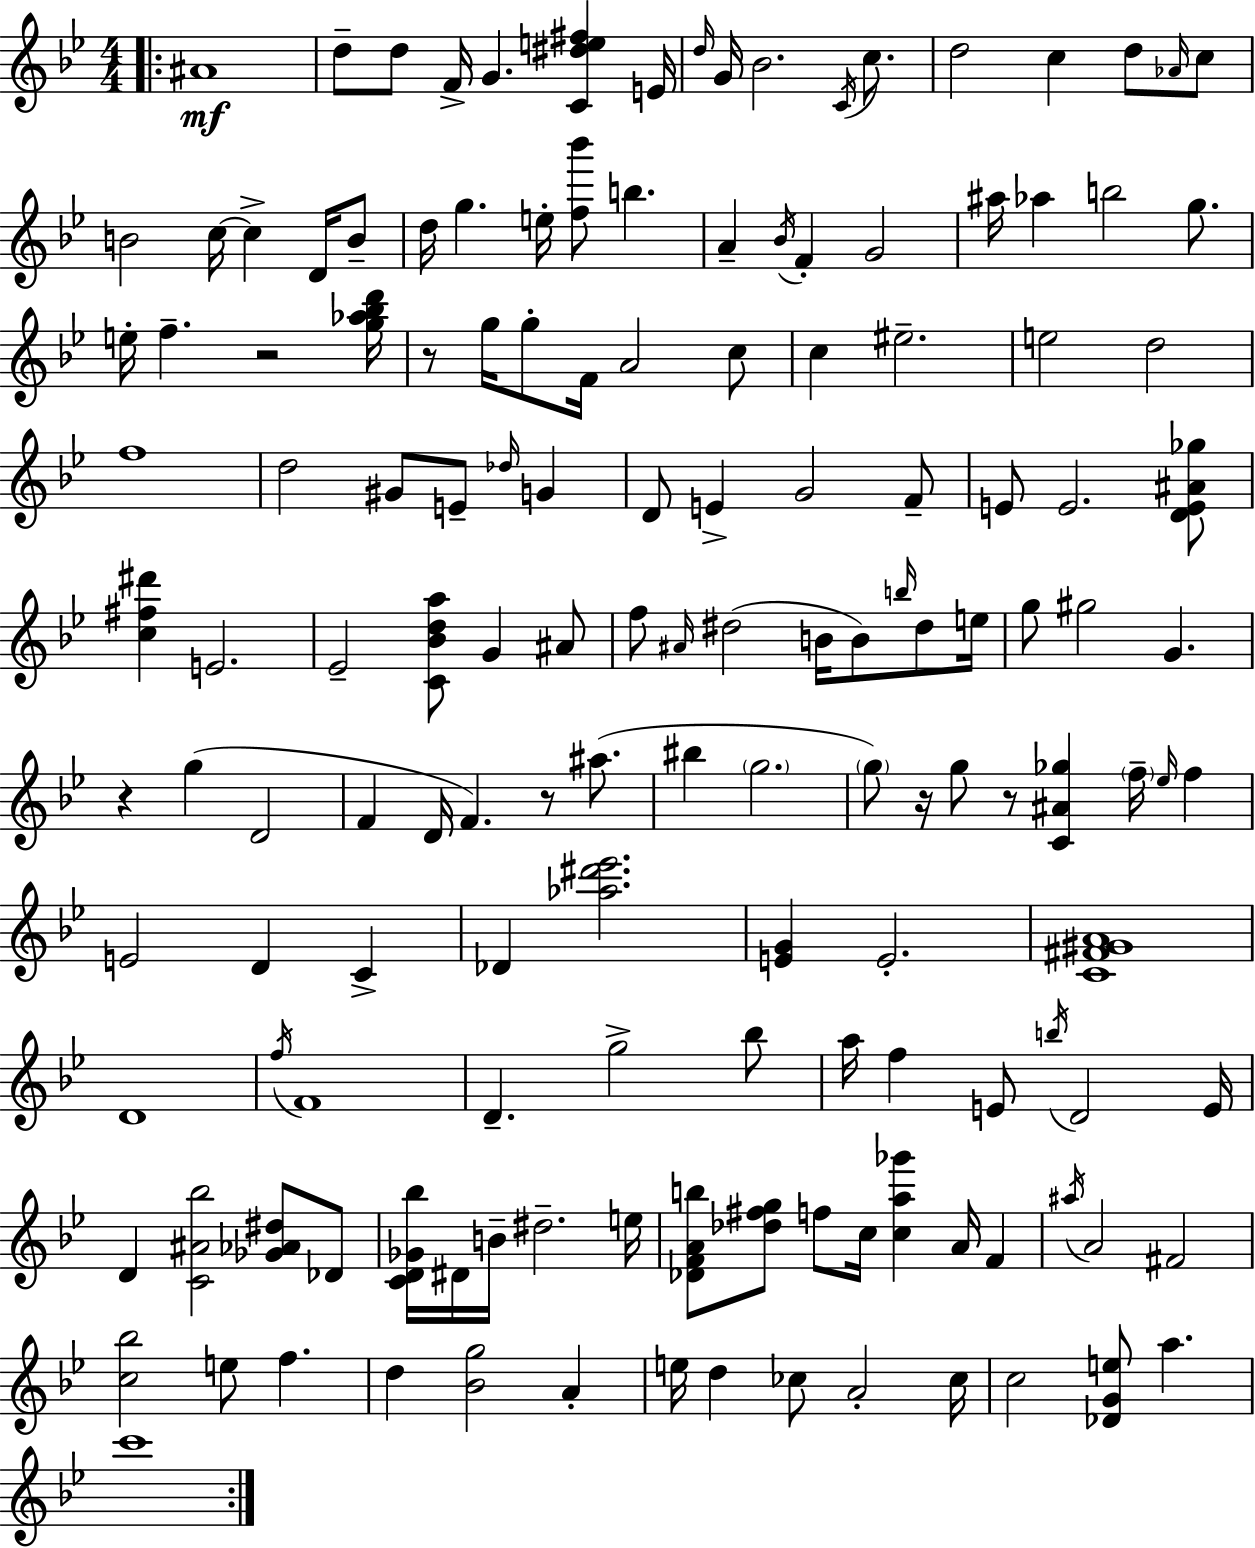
A#4/w D5/e D5/e F4/s G4/q. [C4,D#5,E5,F#5]/q E4/s {D5/s} G4/s Bb4/h. {C4/s} C5/e. D5/h C5/q D5/e {Ab4/s} C5/e B4/h C5/s C5/q D4/s B4/e D5/s G5/q. E5/s [F5,Bb6]/e B5/q. A4/q {Bb4/s} F4/q G4/h A#5/s Ab5/q B5/h G5/e. E5/s F5/q. R/h [G5,Ab5,Bb5,D6]/s R/e G5/s G5/e F4/s A4/h C5/e C5/q E#5/h. E5/h D5/h F5/w D5/h G#4/e E4/e {Db5/s} G4/q D4/e E4/q G4/h F4/e E4/e E4/h. [D4,E4,A#4,Gb5]/e [C5,F#5,D#6]/q E4/h. Eb4/h [C4,Bb4,D5,A5]/e G4/q A#4/e F5/e {A#4/s} D#5/h B4/s B4/e {B5/s} D#5/e E5/s G5/e G#5/h G4/q. R/q G5/q D4/h F4/q D4/s F4/q. R/e A#5/e. B#5/q G5/h. G5/e R/s G5/e R/e [C4,A#4,Gb5]/q F5/s {Eb5/s} F5/q E4/h D4/q C4/q Db4/q [Ab5,D#6,Eb6]/h. [E4,G4]/q E4/h. [C4,F#4,G#4,A4]/w D4/w {F5/s} F4/w D4/q. G5/h Bb5/e A5/s F5/q E4/e {B5/s} D4/h E4/s D4/q [C4,A#4,Bb5]/h [Gb4,Ab4,D#5]/e Db4/e [C4,D4,Gb4,Bb5]/s D#4/s B4/s D#5/h. E5/s [Db4,F4,A4,B5]/e [Db5,F#5,G5]/e F5/e C5/s [C5,A5,Gb6]/q A4/s F4/q {A#5/s} A4/h F#4/h [C5,Bb5]/h E5/e F5/q. D5/q [Bb4,G5]/h A4/q E5/s D5/q Cb5/e A4/h Cb5/s C5/h [Db4,G4,E5]/e A5/q. C6/w